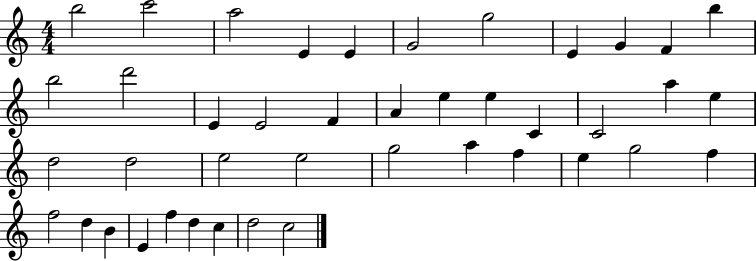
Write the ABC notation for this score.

X:1
T:
M:4/4
L:1/8
K:C
b4 c'4 | a4 E2 E2 | G4 g4 | E2 G2 F2 b2 |
b4 d'4 | E2 E4 F2 | A2 e2 e2 C2 | C4 a2 e2 |
d4 d4 | e4 e4 | g4 a2 f2 | e2 g4 f2 |
f4 d2 B2 | E2 f2 d2 c2 | d4 c4 |]